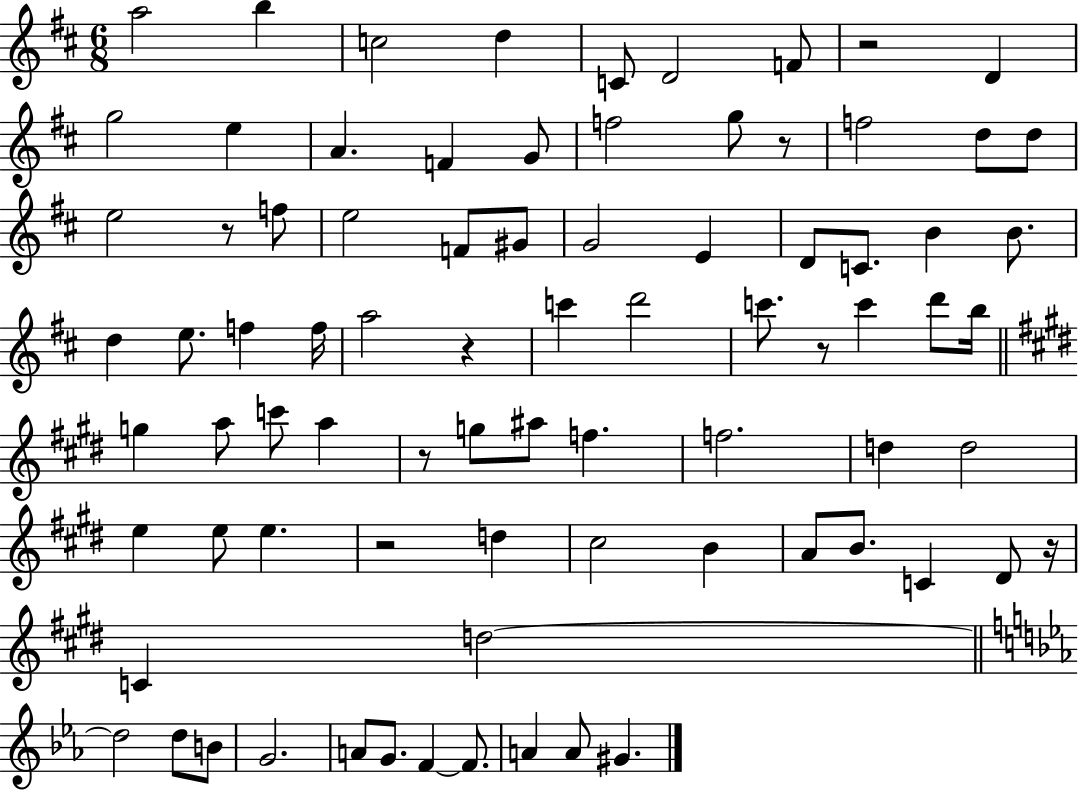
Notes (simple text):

A5/h B5/q C5/h D5/q C4/e D4/h F4/e R/h D4/q G5/h E5/q A4/q. F4/q G4/e F5/h G5/e R/e F5/h D5/e D5/e E5/h R/e F5/e E5/h F4/e G#4/e G4/h E4/q D4/e C4/e. B4/q B4/e. D5/q E5/e. F5/q F5/s A5/h R/q C6/q D6/h C6/e. R/e C6/q D6/e B5/s G5/q A5/e C6/e A5/q R/e G5/e A#5/e F5/q. F5/h. D5/q D5/h E5/q E5/e E5/q. R/h D5/q C#5/h B4/q A4/e B4/e. C4/q D#4/e R/s C4/q D5/h D5/h D5/e B4/e G4/h. A4/e G4/e. F4/q F4/e. A4/q A4/e G#4/q.